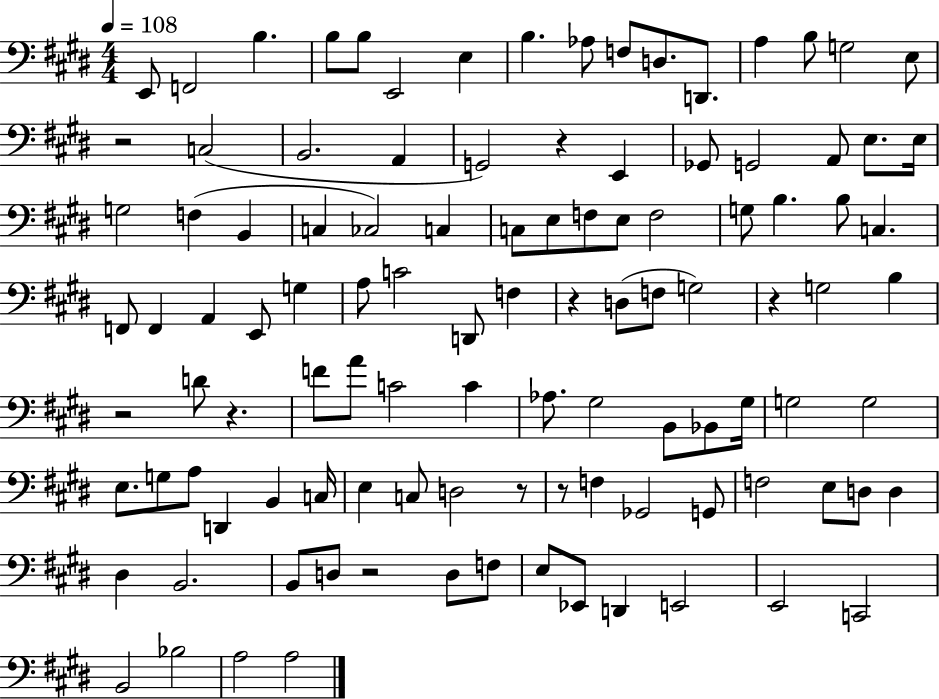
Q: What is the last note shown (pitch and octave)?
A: A3